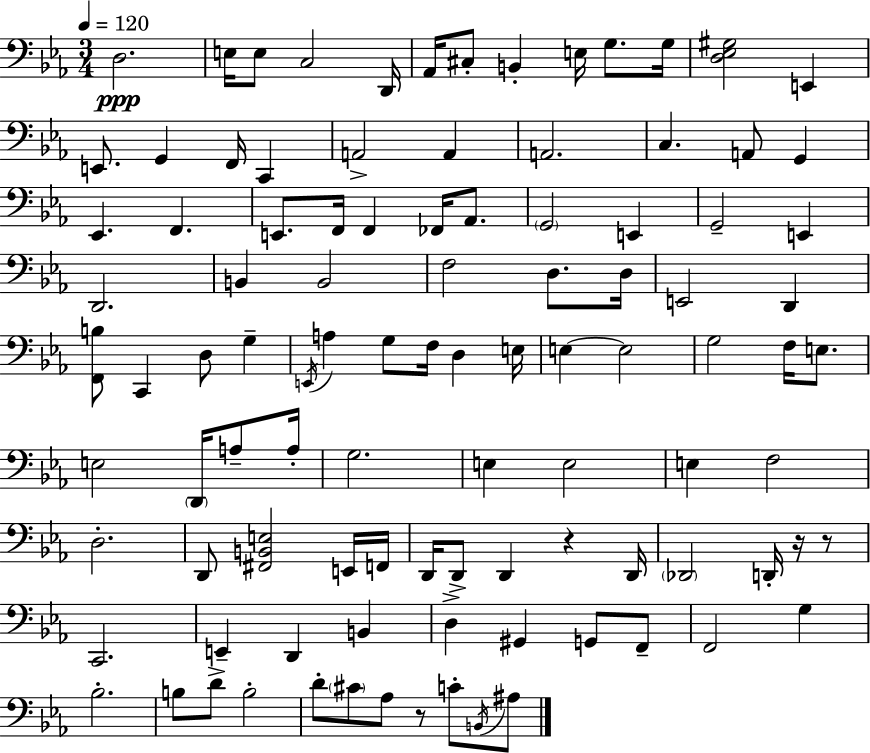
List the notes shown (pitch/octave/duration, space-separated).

D3/h. E3/s E3/e C3/h D2/s Ab2/s C#3/e B2/q E3/s G3/e. G3/s [D3,Eb3,G#3]/h E2/q E2/e. G2/q F2/s C2/q A2/h A2/q A2/h. C3/q. A2/e G2/q Eb2/q. F2/q. E2/e. F2/s F2/q Fb2/s Ab2/e. G2/h E2/q G2/h E2/q D2/h. B2/q B2/h F3/h D3/e. D3/s E2/h D2/q [F2,B3]/e C2/q D3/e G3/q {E2/s} A3/q G3/e F3/s D3/q E3/s E3/q E3/h G3/h F3/s E3/e. E3/h D2/s A3/e A3/s G3/h. E3/q E3/h E3/q F3/h D3/h. D2/e [F#2,B2,E3]/h E2/s F2/s D2/s D2/e D2/q R/q D2/s Db2/h D2/s R/s R/e C2/h. E2/q D2/q B2/q D3/q G#2/q G2/e F2/e F2/h G3/q Bb3/h. B3/e D4/e B3/h D4/e C#4/e Ab3/e R/e C4/e {B2/s} A#3/e